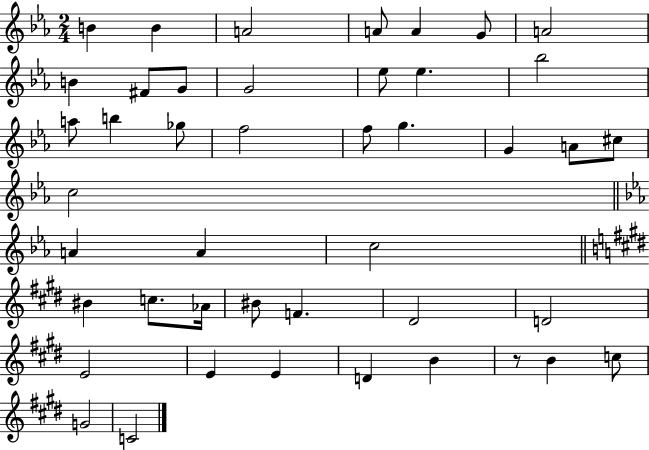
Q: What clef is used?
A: treble